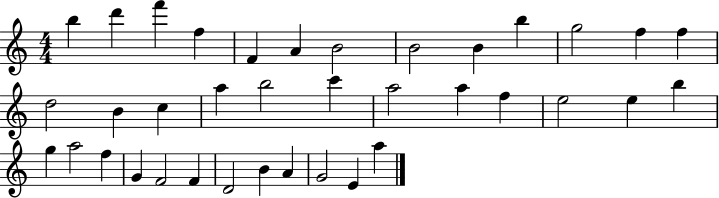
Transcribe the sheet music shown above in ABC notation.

X:1
T:
M:4/4
L:1/8
K:C
b2 d'2 f'2 f2 | F2 A2 B4 | B4 B2 b2 | g4 f2 f2 |
d4 B2 c2 | a2 b4 c'2 | a4 a2 f2 | e4 e2 b2 |
g2 a4 f2 | G2 F4 F2 | D4 B2 A2 | G4 E2 a2 |]